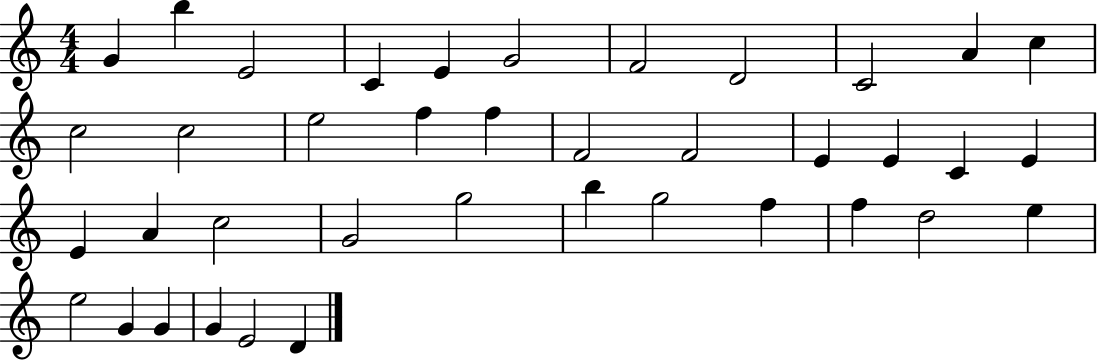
G4/q B5/q E4/h C4/q E4/q G4/h F4/h D4/h C4/h A4/q C5/q C5/h C5/h E5/h F5/q F5/q F4/h F4/h E4/q E4/q C4/q E4/q E4/q A4/q C5/h G4/h G5/h B5/q G5/h F5/q F5/q D5/h E5/q E5/h G4/q G4/q G4/q E4/h D4/q